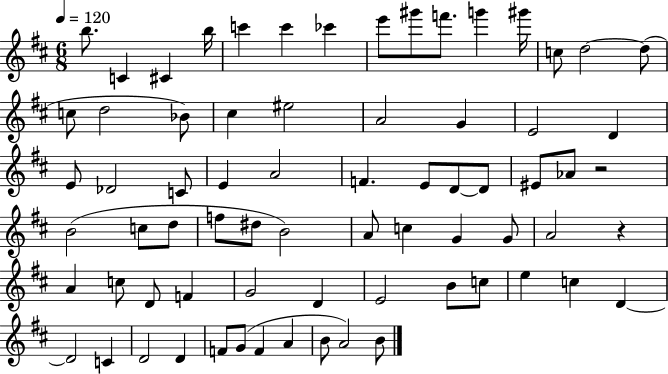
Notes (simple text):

B5/e. C4/q C#4/q B5/s C6/q C6/q Cb6/q E6/e G#6/e F6/e. G6/q G#6/s C5/e D5/h D5/e C5/e D5/h Bb4/e C#5/q E#5/h A4/h G4/q E4/h D4/q E4/e Db4/h C4/e E4/q A4/h F4/q. E4/e D4/e D4/e E#4/e Ab4/e R/h B4/h C5/e D5/e F5/e D#5/e B4/h A4/e C5/q G4/q G4/e A4/h R/q A4/q C5/e D4/e F4/q G4/h D4/q E4/h B4/e C5/e E5/q C5/q D4/q D4/h C4/q D4/h D4/q F4/e G4/e F4/q A4/q B4/e A4/h B4/e